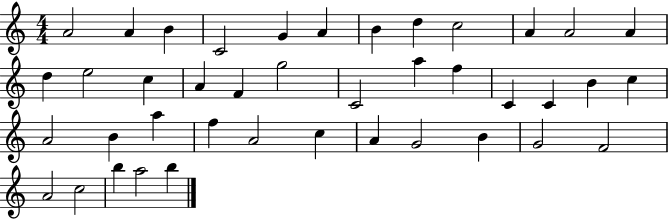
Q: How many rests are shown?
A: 0